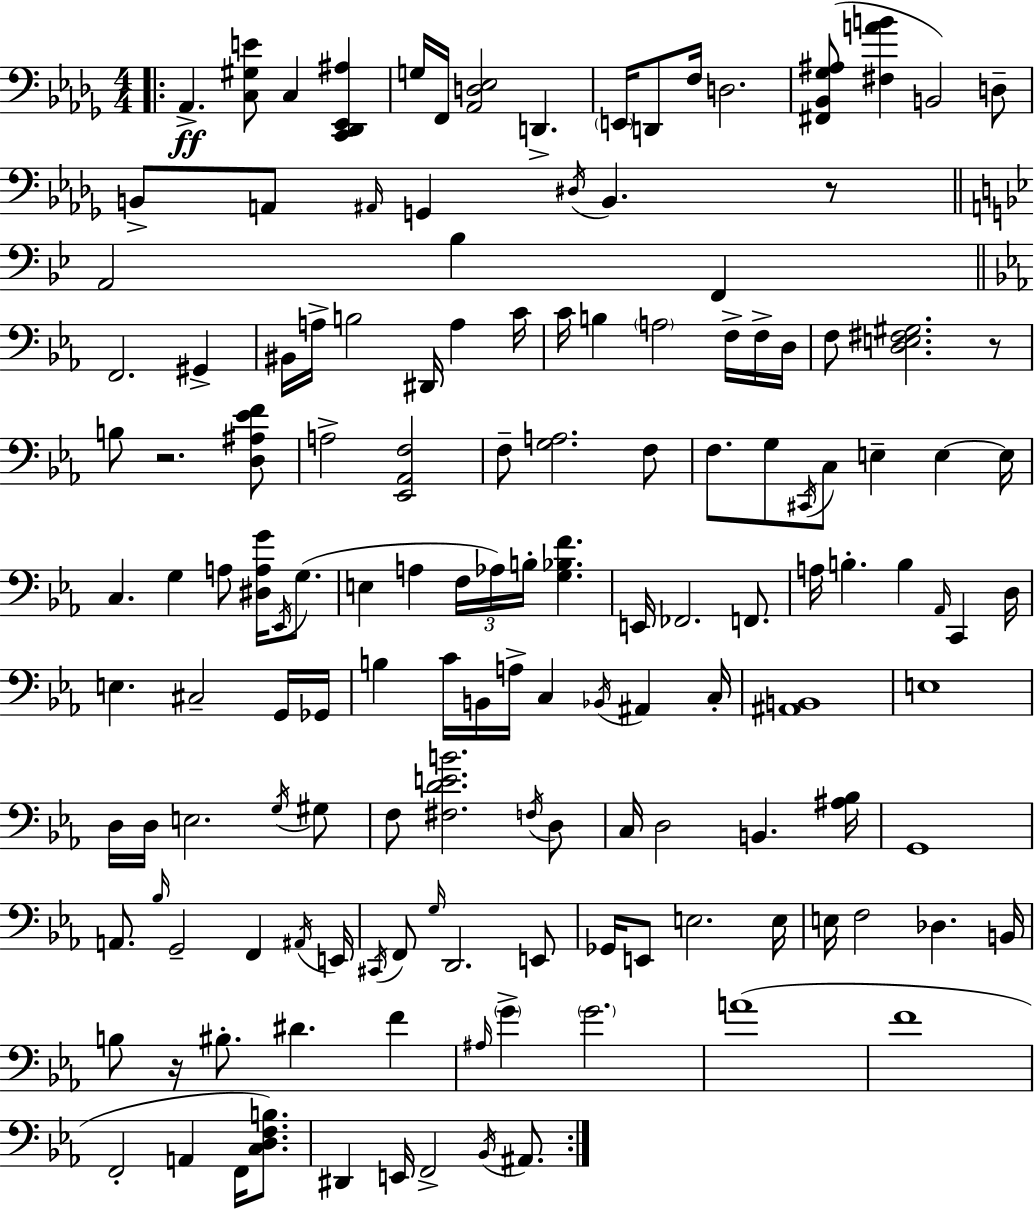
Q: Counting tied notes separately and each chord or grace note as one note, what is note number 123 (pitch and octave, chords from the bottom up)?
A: B2